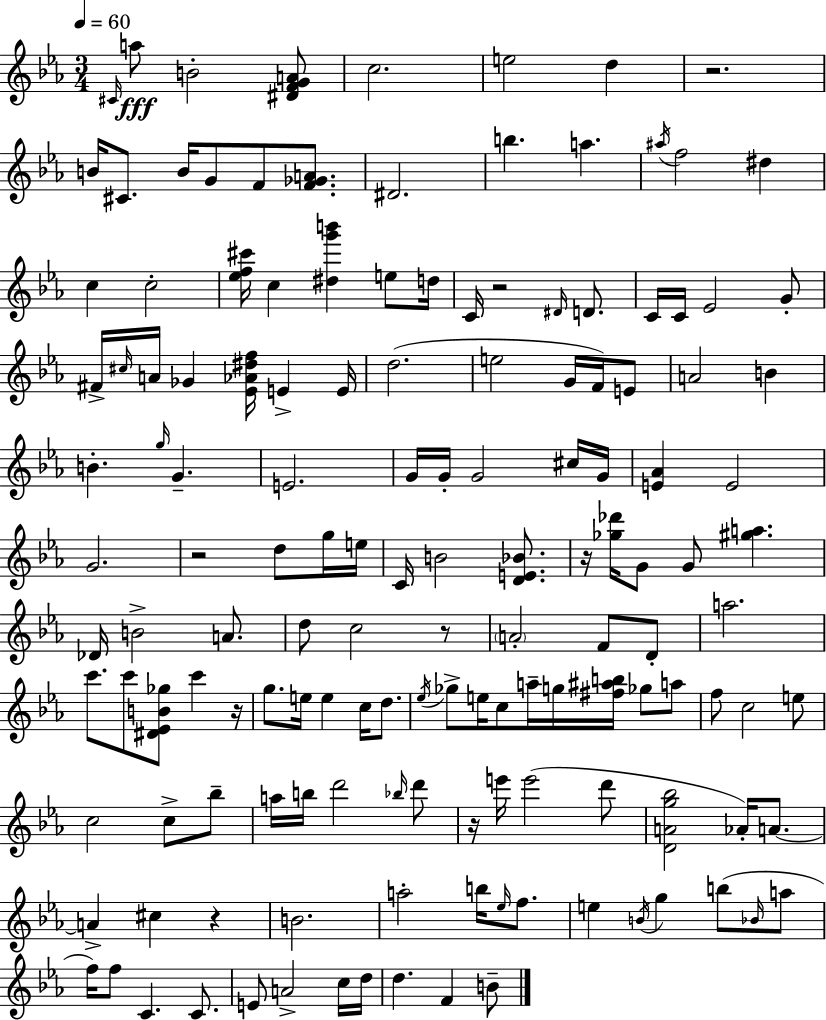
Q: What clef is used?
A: treble